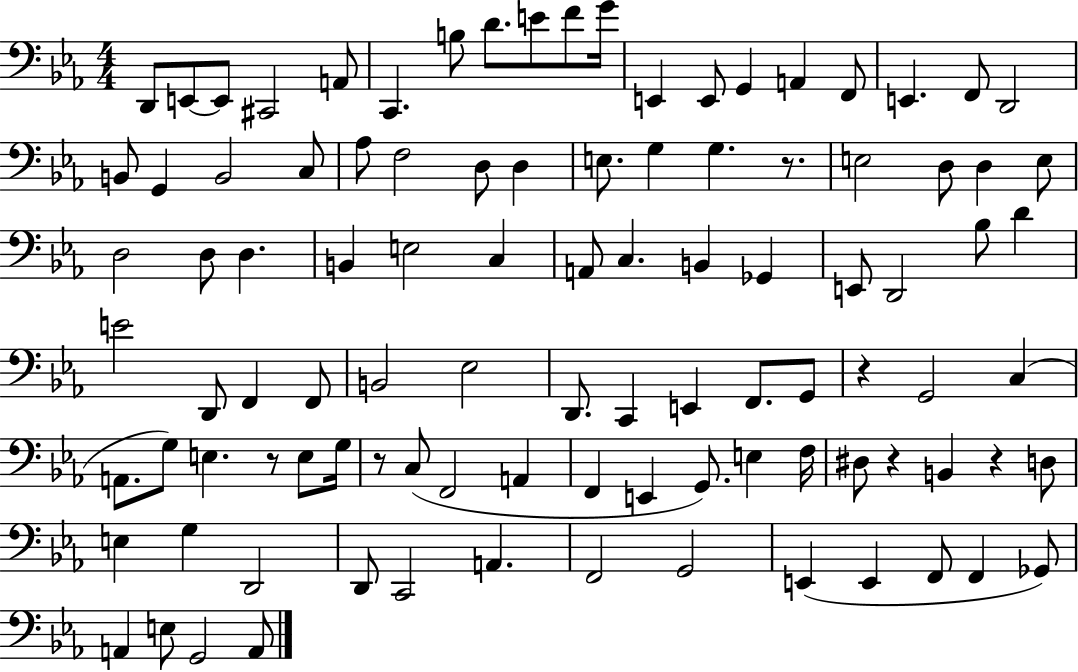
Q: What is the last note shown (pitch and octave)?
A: A2